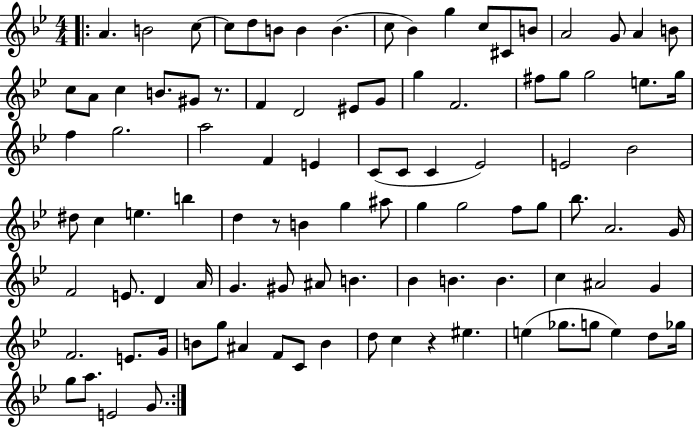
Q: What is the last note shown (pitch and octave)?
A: G4